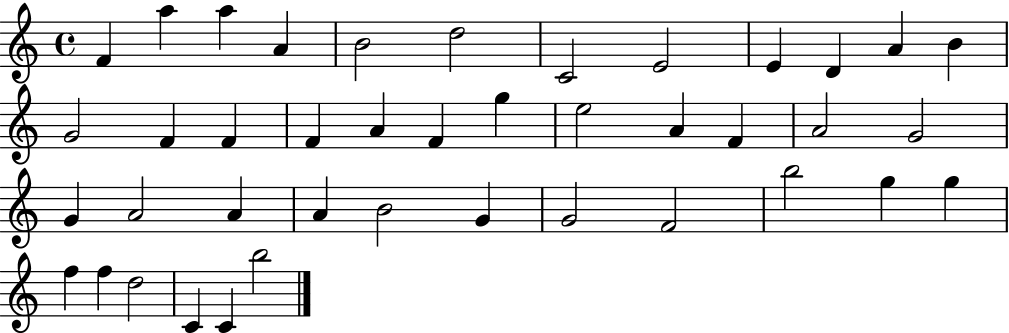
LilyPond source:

{
  \clef treble
  \time 4/4
  \defaultTimeSignature
  \key c \major
  f'4 a''4 a''4 a'4 | b'2 d''2 | c'2 e'2 | e'4 d'4 a'4 b'4 | \break g'2 f'4 f'4 | f'4 a'4 f'4 g''4 | e''2 a'4 f'4 | a'2 g'2 | \break g'4 a'2 a'4 | a'4 b'2 g'4 | g'2 f'2 | b''2 g''4 g''4 | \break f''4 f''4 d''2 | c'4 c'4 b''2 | \bar "|."
}